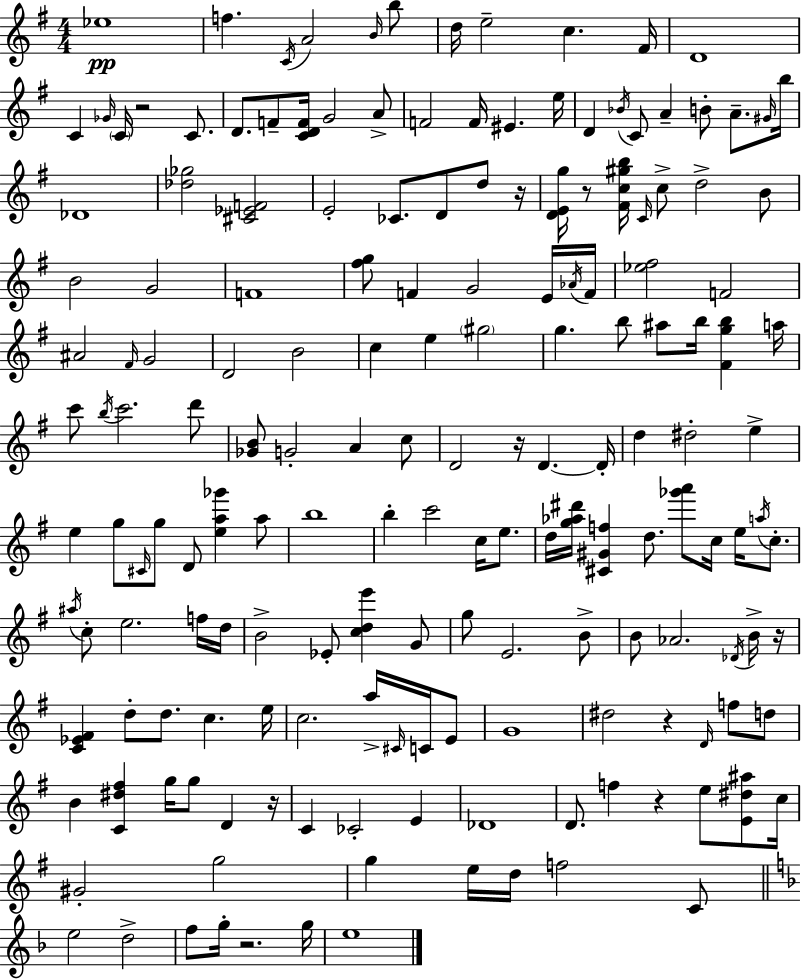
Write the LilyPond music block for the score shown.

{
  \clef treble
  \numericTimeSignature
  \time 4/4
  \key e \minor
  ees''1\pp | f''4. \acciaccatura { c'16 } a'2 \grace { b'16 } b''8 | d''16 e''2-- c''4. fis'16 | d'1 | \break c'4 \grace { ges'16 } \parenthesize c'16 r2 c'8. | d'8. f'8-- <c' d' f'>16 g'2 a'8-> | f'2 f'16 eis'4. e''16 | d'4 \acciaccatura { bes'16 } c'8 a'4-- b'8-. a'8.-- \grace { gis'16 } b''16 | \break des'1 | <des'' ges''>2 <cis' ees' f'>2 | e'2-. ces'8. d'8 d''8 r16 | <d' e' g''>16 r8 <fis' c'' gis'' b''>16 \grace { c'16 } c''8-> d''2-> b'8 | \break b'2 g'2 | f'1 | <fis'' g''>8 f'4 g'2 e'16 \acciaccatura { aes'16 } f'16 | <ees'' fis''>2 f'2 | \break ais'2 \grace { fis'16 } g'2 | d'2 b'2 | c''4 e''4 \parenthesize gis''2 | g''4. b''8 ais''8 b''16 <fis' g'' b''>4 a''16 | \break c'''8 \acciaccatura { b''16 } c'''2. d'''8 | <ges' b'>8 g'2-. a'4 c''8 | d'2 r16 d'4.~ d'16-. | d''4 dis''2-. e''4-> | \break e''4 g''8 \grace { cis'16 } g''8 d'8 <e'' a'' ges'''>4 a''8 | b''1 | b''4-. c'''2 c''16 e''8. | d''16 <g'' aes'' dis'''>16 <cis' gis' f''>4 d''8. <ges''' a'''>8 c''16 e''16 \acciaccatura { a''16 } c''8.-. | \break \acciaccatura { ais''16 } c''8-. e''2. f''16 d''16 | b'2-> ees'8-. <c'' d'' e'''>4 g'8 | g''8 e'2. b'8-> | b'8 aes'2. \acciaccatura { des'16 } b'16-> r16 | \break <c' ees' fis'>4 d''8-. d''8. c''4. e''16 | c''2. a''16-> \grace { cis'16 } c'16 e'8 | g'1 | dis''2 r4 \grace { d'16 } f''8 d''8 | \break b'4 <c' dis'' fis''>4 g''16 g''8 d'4 r16 | c'4 ces'2-. e'4 | des'1 | d'8. f''4 r4 e''8 <e' dis'' ais''>8 c''16 | \break gis'2-. g''2 | g''4 e''16 d''16 f''2 c'8 | \bar "||" \break \key f \major e''2 d''2-> | f''8 g''16-. r2. g''16 | e''1 | \bar "|."
}